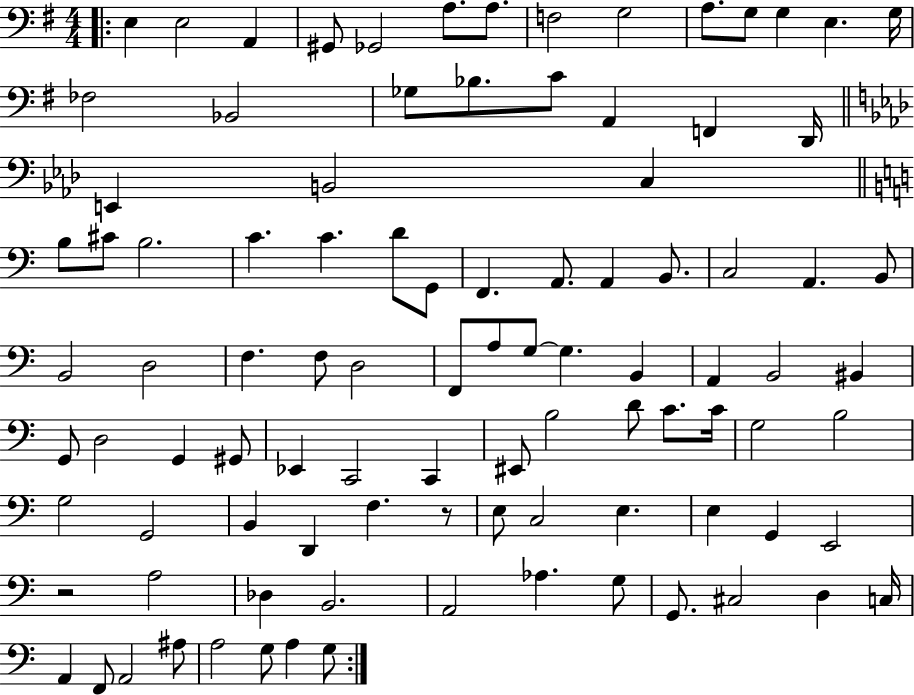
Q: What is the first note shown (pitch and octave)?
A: E3